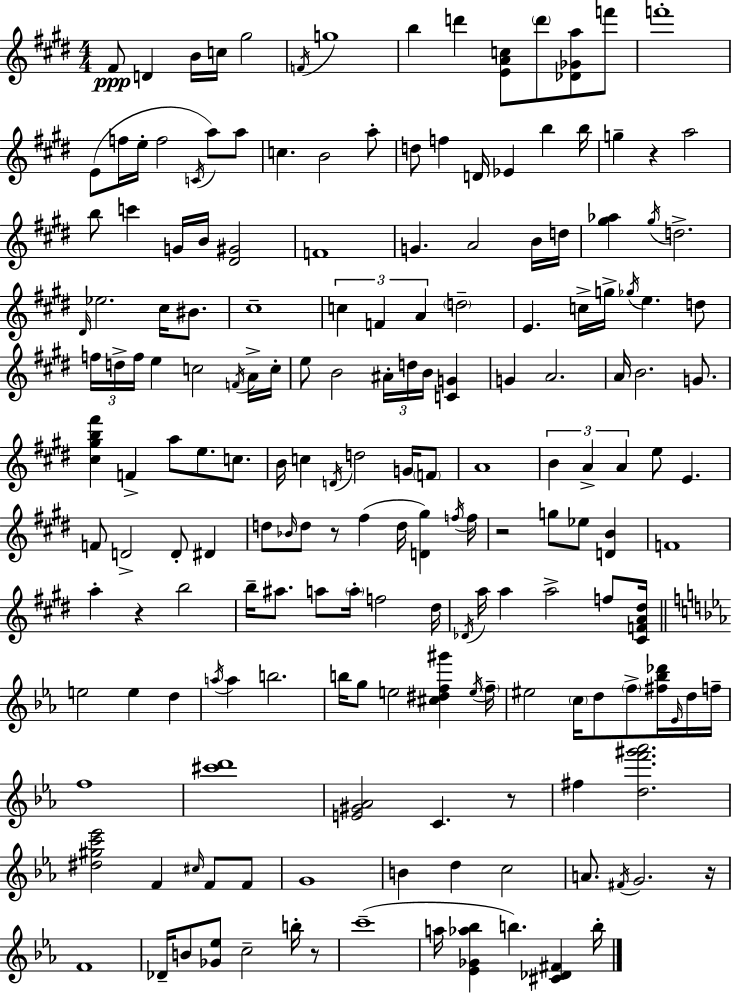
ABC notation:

X:1
T:
M:4/4
L:1/8
K:E
!ppp!F =D2 B/2 =c/2 g4 | {/=F/2} =g8 | b2 =d'2 [EA=c] =d' [_D_Ga] =f' | .=f'8 |
(E =f/2 .e/2 =f4 {/=C/2} a) a | =c3 B4 .a | =d =f2 =D/2 _E2 b2 b/2 | !tenuto!=g2 z2 a4 |
b =c'2 =G/2 B/2 [D^G]4 | =F8 | =G3 A4 B/2 =d/2 | [g_a]2 {/g/2} !accent!=d6 |
{D/2} _e6 c/2 ^B3/2 | !tenuto!c8 | (3=c2 =F2 A2 !tenuto!=d4 | E3 !accent!=c/2 !accent!=g/2 {/_g/2} e3 =d |
(3=f/2 !accent!=d/2 =f/2 e2 =c4 {/=F/2} !accent!A/2 .=c/2 | e B4 (3.^A/2 =d/2 B/2 [=C=G]2 | =G2 A6 | A/2 B6 =G3/2 |
[cgbf']2 !accent!=F2 a e3/2 =c3/2 | B/2 =c2 {/=D/2} =d4 =G/2 =F | A8 | (3B2 !accent!A2 A2 e E3 |
=F !accent!=D4 .=D ^D2 | =d {_B/2} =d z (f2 =d/2 [=Dg]2) {/=f/2} =f/2 | z4 =g _e [=DB]2 | =F8 |
.a2 z2 b4 | !tenuto!b/2 ^a3/2 =a .=a/2 =f4 d/2 | {/_D/2} a/2 a2 !accent!a4 =f [C=FA^d]/2 ||
K:Cm
=e4 =e2 d2 | {/=a/2} =a2 =b6 | =b/2 g =e4 [^c^df^g']2 {/=e/2} !tenuto!f/2 | ^e4 c/2 d !accent!f [^fb_d']/2 {_E/2} =d/2 !tenuto!=f/2 |
f8 | [^c'd']8 | [=E^GA]4 C3 z | ^f2 [d=f'^g'a']6 |
[^d^gc'e']4 F2 {^c/2} F F | G8 | =B2 d2 c4 | =A3/2 {/^F/2} G6 z/2 |
F8 | !tenuto!_D/2 =B [_Ge] !tenuto!c4 .=b/2 z | (!tenuto!c'8 | =a/2 [E_G_ab]2 =b3) [^C_D^F]2 .=b/2 |]